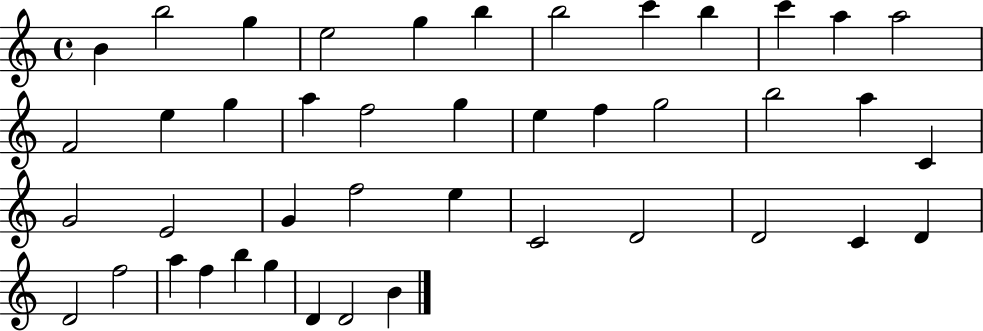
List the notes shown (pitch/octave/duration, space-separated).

B4/q B5/h G5/q E5/h G5/q B5/q B5/h C6/q B5/q C6/q A5/q A5/h F4/h E5/q G5/q A5/q F5/h G5/q E5/q F5/q G5/h B5/h A5/q C4/q G4/h E4/h G4/q F5/h E5/q C4/h D4/h D4/h C4/q D4/q D4/h F5/h A5/q F5/q B5/q G5/q D4/q D4/h B4/q